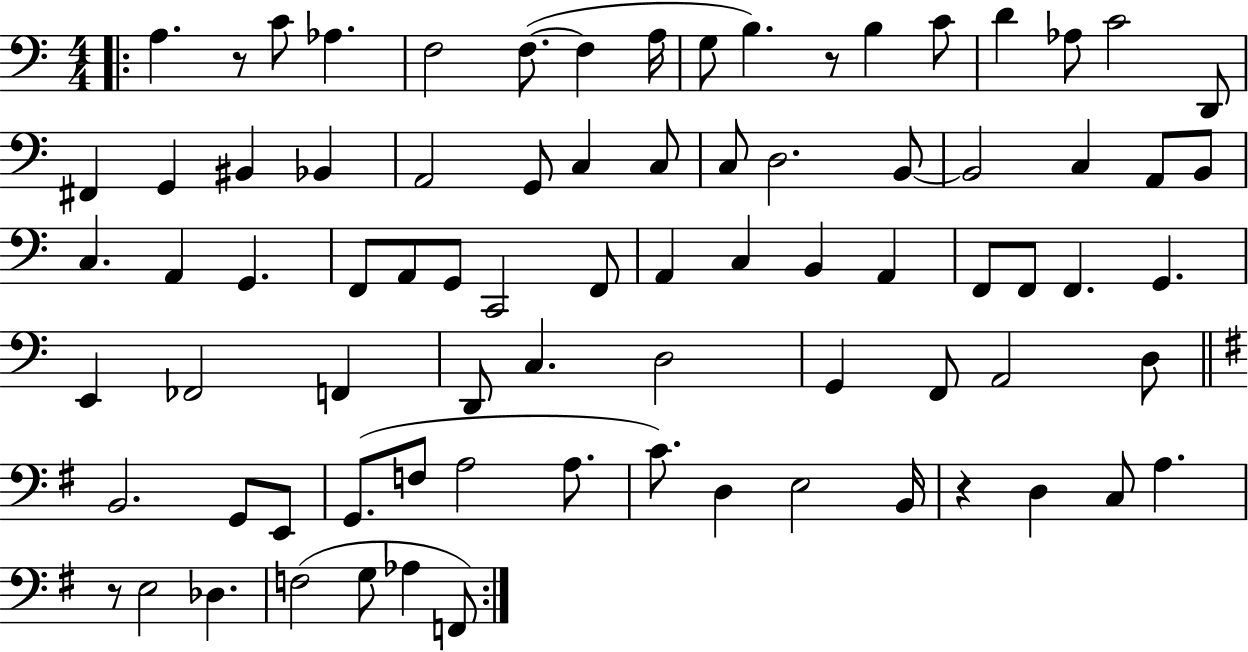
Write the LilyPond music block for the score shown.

{
  \clef bass
  \numericTimeSignature
  \time 4/4
  \key c \major
  \repeat volta 2 { \bar ".|:" a4. r8 c'8 aes4. | f2 f8.~( f4 a16 | g8 b4.) r8 b4 c'8 | d'4 aes8 c'2 d,8 | \break fis,4 g,4 bis,4 bes,4 | a,2 g,8 c4 c8 | c8 d2. b,8~ | b,2 c4 a,8 b,8 | \break c4. a,4 g,4. | f,8 a,8 g,8 c,2 f,8 | a,4 c4 b,4 a,4 | f,8 f,8 f,4. g,4. | \break e,4 fes,2 f,4 | d,8 c4. d2 | g,4 f,8 a,2 d8 | \bar "||" \break \key g \major b,2. g,8 e,8 | g,8.( f8 a2 a8. | c'8.) d4 e2 b,16 | r4 d4 c8 a4. | \break r8 e2 des4. | f2( g8 aes4 f,8) | }
}